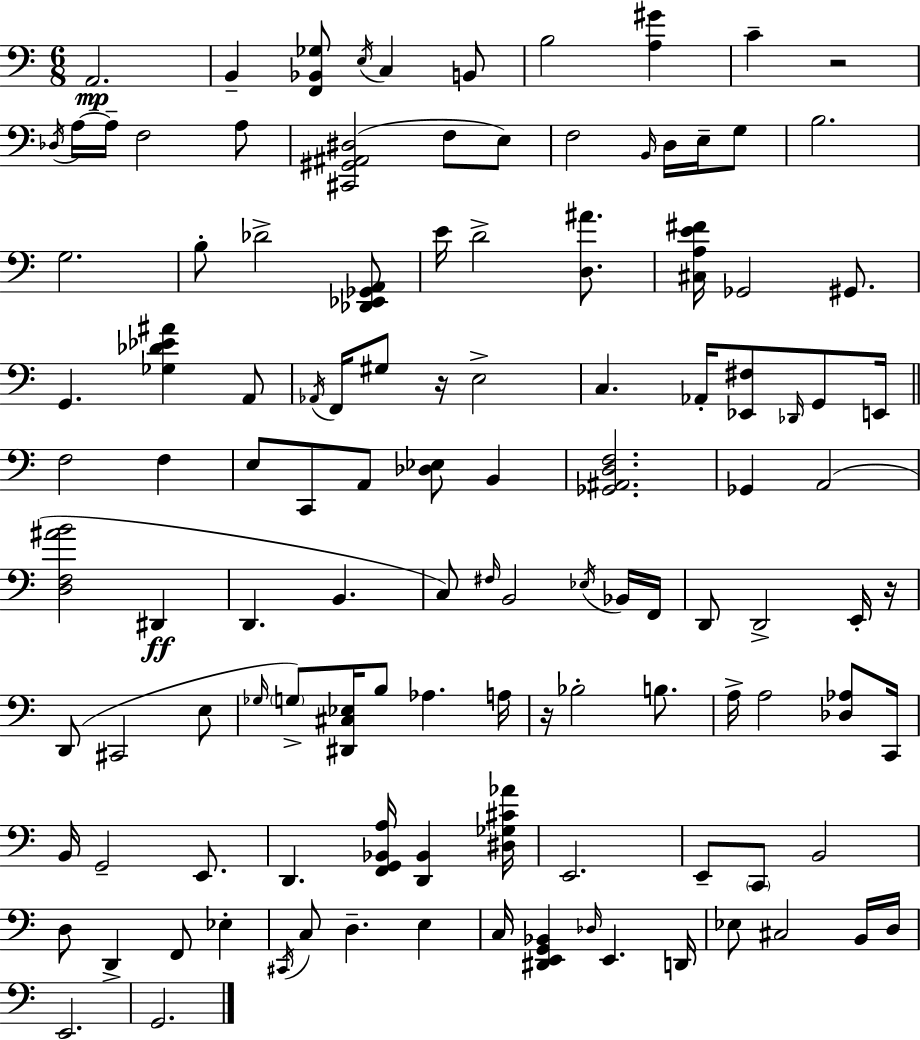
X:1
T:
M:6/8
L:1/8
K:C clef=bass
!mp!A,,6 | !tenuto!B,,2 [F,,_B,,_G,] {/E,/2} C,2 =B,, | B,4 [A,^G]2 | !tenuto!C2 z4 |
{/_D,/2} A,/2- !tenuto!A,/2 F,4 A, | ([^C,,^G,,^A,,^D,]4 F, E,) | F,4 {B,,/2} D,/2 !tenuto!E,/2 G, | B,6 |
G,6 | .B, !accent!_D4 [_D,,_E,,_G,,A,,] | E/2 !accent!D4 [D,^A]3/2 | [^C,A,E^F]/2 _G,,4 ^G,,3/2 |
G,,3 [_G,_D_E^A]2 =A,, | {/_A,,/2} F,,/2 ^G, z/2 !accent!E,4 | C,3 ._A,,/2 [_E,,^F,] {_D,,/2} G,, =E,,/2 ||
K:C clef=bass
F,4 F,2 | E, C,, A,, [_D,_E,] B,,2 | [_G,,^A,,D,F,]6 | _G,,2 (A,,4 |
[D,F,^AB]4 !ff!^D,,2 | D,,3 B,,3 | C,) {^F,/2} B,,4 {/_E,/2} _B,,/2 =F,,/2 | D,, !accent!D,,4 .E,,/2 z/2 |
(D,, ^C,,4 E, | {_G,/2} !accent!=G,) [^D,,^C,_E,]/2 B, _A,3 =A,/2 | z/2 ._B,4 =B,3/2 | !accent!A,/2 A,4 [_D,_A,] C,,/2 |
B,,/2 !tenuto!G,,4 E,,3/2 | D,,3 [F,,G,,_B,,A,]/2 [D,,_B,,]2 [^D,_G,^C_A]/2 | E,,6 | !tenuto!E,, C,, B,,4 |
D, !accent!D,,2 F,, ._E,2 | {/^C,,/2} =C, !tenuto!D,3 E,2 | C,/2 [^D,,E,,G,,_B,,]2 {_D,/2} E,,3 =D,,/2 | _E, ^C,4 B,,/2 D,/2 |
E,,6 | G,,6 |]